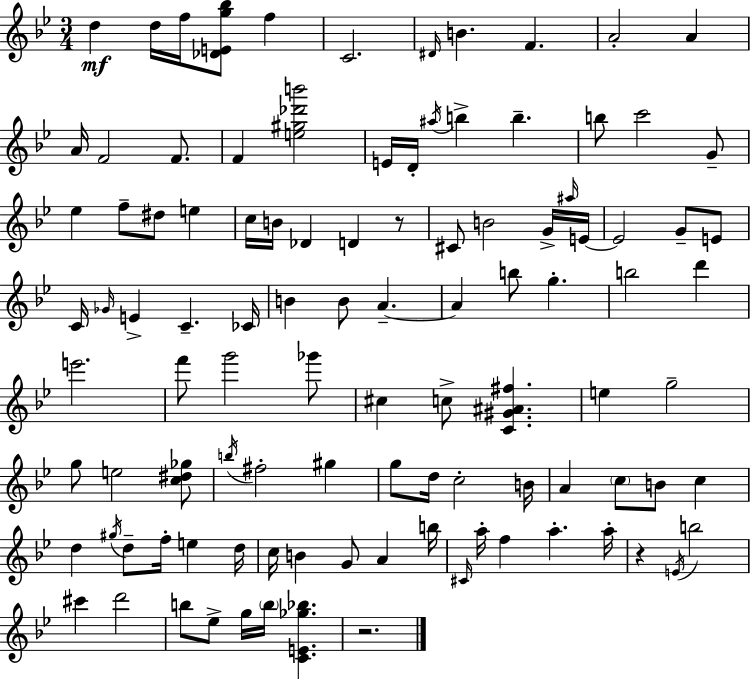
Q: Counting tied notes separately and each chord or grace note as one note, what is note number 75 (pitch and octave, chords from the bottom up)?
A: B4